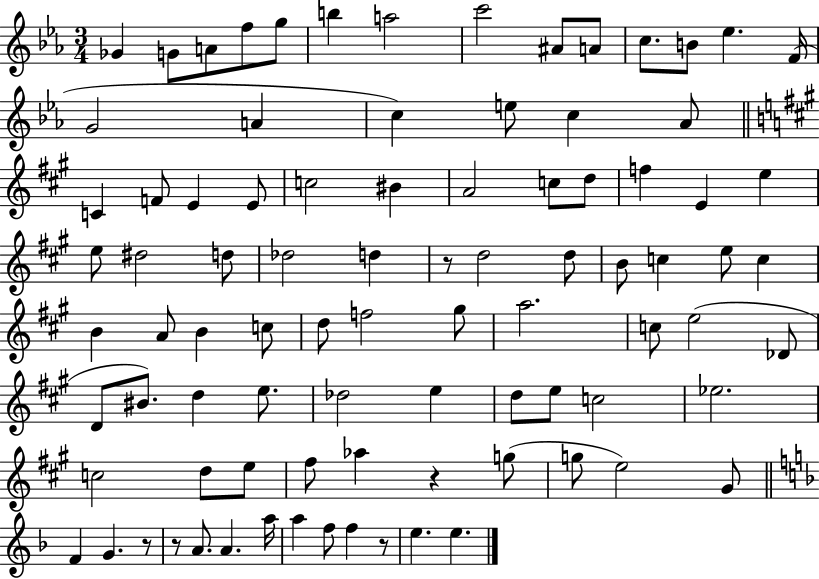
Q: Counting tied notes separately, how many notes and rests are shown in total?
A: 88